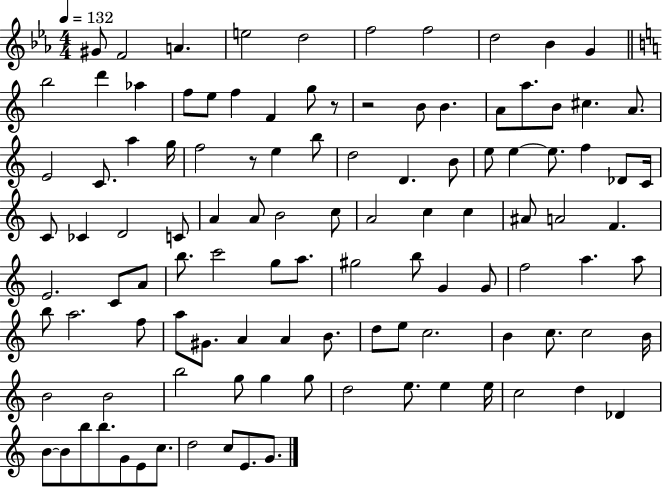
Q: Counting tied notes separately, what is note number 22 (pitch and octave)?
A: A5